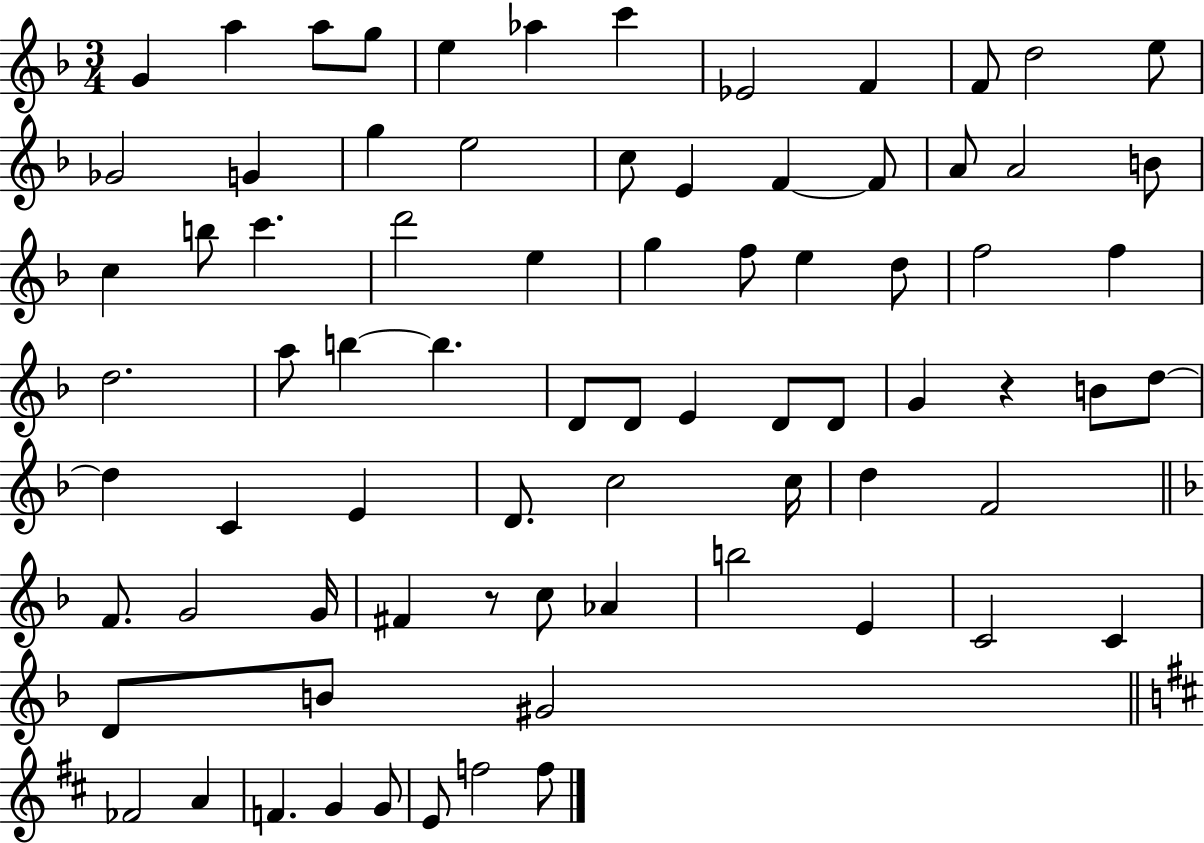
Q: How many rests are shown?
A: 2